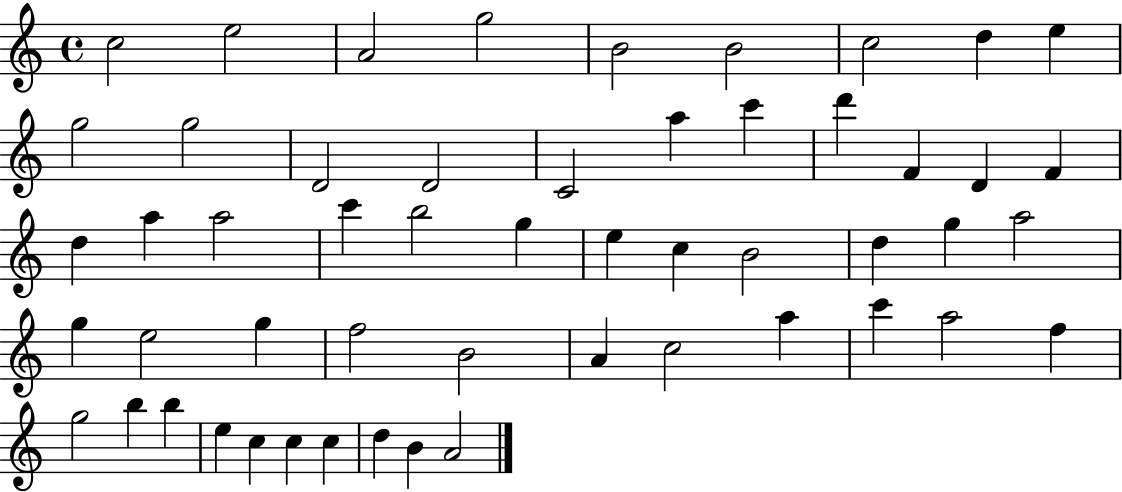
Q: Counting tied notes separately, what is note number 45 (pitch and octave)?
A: B5